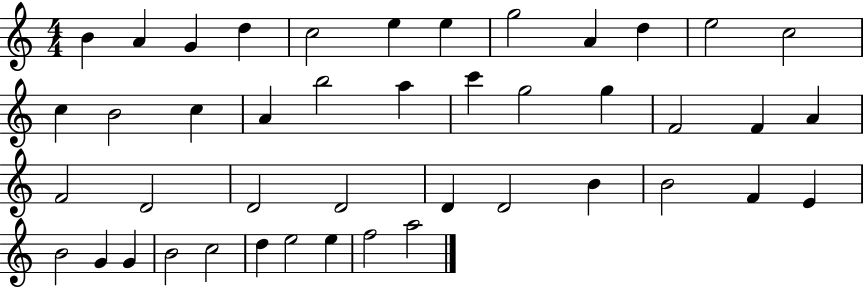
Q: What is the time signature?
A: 4/4